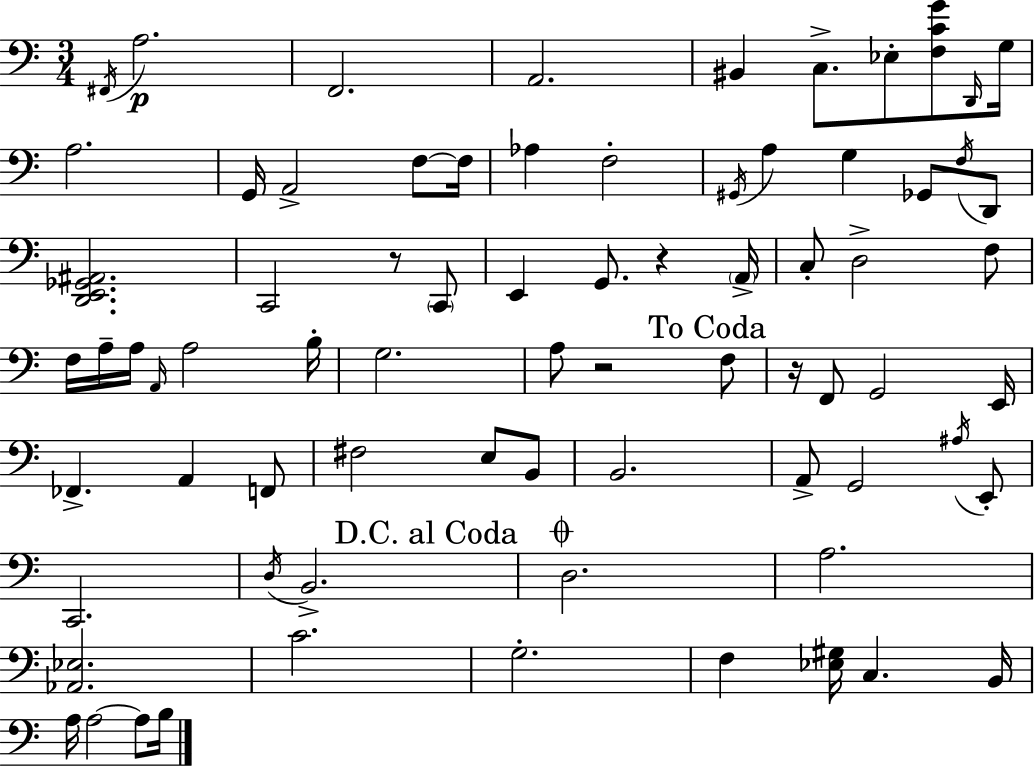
{
  \clef bass
  \numericTimeSignature
  \time 3/4
  \key c \major
  \acciaccatura { fis,16 }\p a2. | f,2. | a,2. | bis,4 c8.-> ees8-. <f c' g'>8 \grace { d,16 } g16 | \break a2. | g,16 a,2-> f8~ f16 | aes4 f2-. | \acciaccatura { gis,16 } a4 g4 ges,8 \acciaccatura { f16 } d,8 | \break <d, e, ges, ais,>2. | c,2 r8 \parenthesize c,8 | e,4 g,8. r4 \parenthesize a,16-> | c8-. d2-> f8 | \break f16 a16-- a16 \grace { a,16 } a2 b16-. | g2. | a8 r2 f8 | \once \override Score.RehearsalMark.break-visibility = #begin-of-line-invisible \once \override Score.RehearsalMark.self-alignment-X = #RIGHT \mark "To Coda" r16 f,8 g,2 e,16 | \break fes,4.-> a,4 f,8 | fis2 e8 b,8 | b,2. | a,8-> g,2 \acciaccatura { ais16 } e,8-. | \break c,2. | \acciaccatura { d16 } b,2.-> | \once \override Score.RehearsalMark.break-visibility = #begin-of-line-invisible \once \override Score.RehearsalMark.self-alignment-X = #RIGHT \mark "D.C. al Coda" <>^\markup { \musicglyph "scripts.coda" } d2. | a2. | \break <aes, ees>2. | c'2. | g2.-. | f4 <ees gis>16 c4. b,16 | \break a16 a2~ a8 b16 | \bar "|."
}